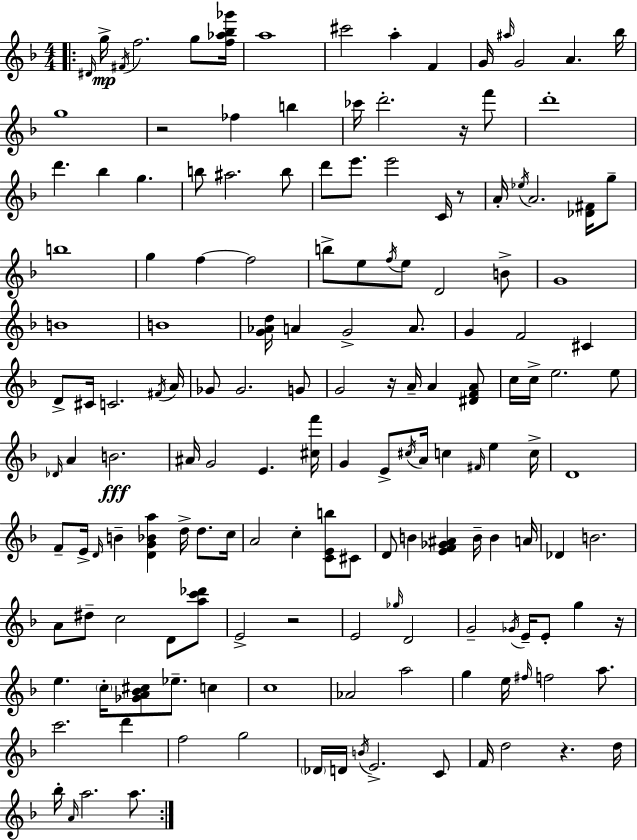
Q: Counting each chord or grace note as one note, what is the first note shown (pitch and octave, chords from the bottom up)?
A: D#4